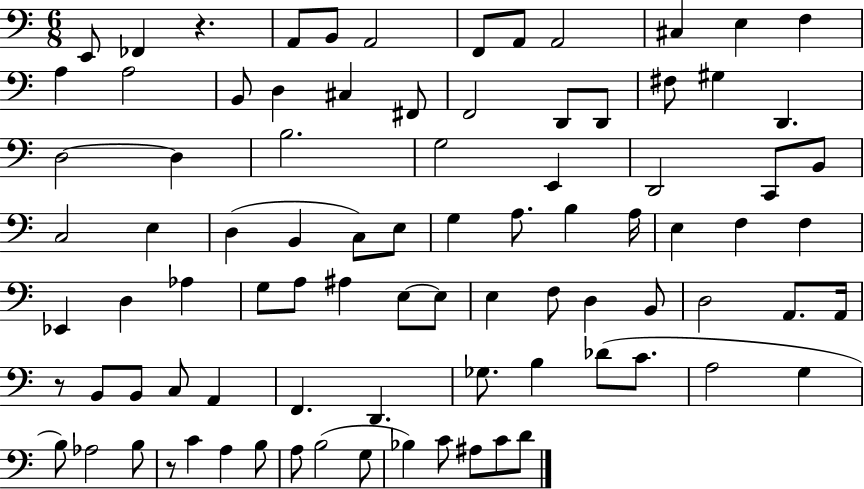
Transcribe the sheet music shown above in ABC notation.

X:1
T:
M:6/8
L:1/8
K:C clef=bass
E,, _F,,2 z3 | A,, B,, A,,4 | F,, A,, A,,4 | ^C,2 E,2 F,2 |
A,2 A,4 | B,, D,2 ^C,2 ^F,, | F,,4 D,, D,, | ^F, ^G,2 D,,3 |
D,4- D,2 | B,6 | G,4 E,,2 | D,,4 C,, B,, |
C,4 E,2 | (D,2 B,,2 C,) E, | G,2 A,3/2 B,2 A,/2 | E,2 F,2 F,2 |
_E,,2 D,2 _A,2 | G, A, ^A,2 E,- E, | E,2 F, D,2 B,, | D,4 A,,3/2 A,,/2 |
z B,, B,, C, A,,2 | F,,3 D,,3 | _G,3/2 B,2 (_D C3/2 | A,4 G,2 |
B,) _A,4 B, | z C2 A,2 B, | A, (B,4 G, | _B,2) C ^A, C D |]